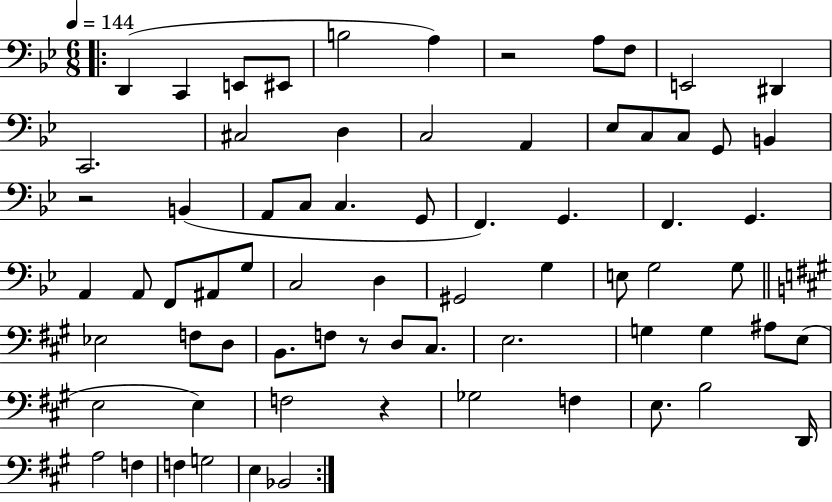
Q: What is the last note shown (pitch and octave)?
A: Bb2